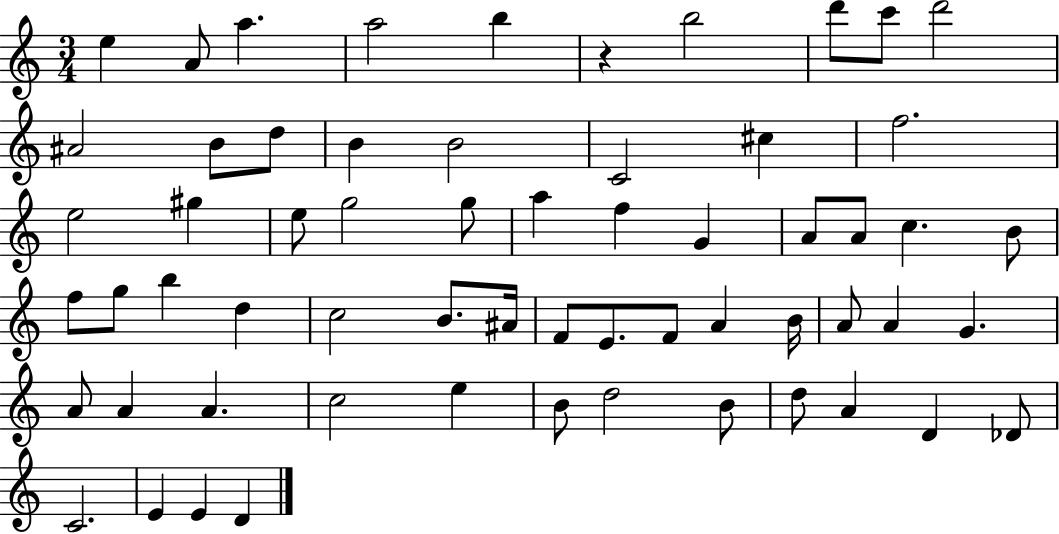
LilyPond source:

{
  \clef treble
  \numericTimeSignature
  \time 3/4
  \key c \major
  e''4 a'8 a''4. | a''2 b''4 | r4 b''2 | d'''8 c'''8 d'''2 | \break ais'2 b'8 d''8 | b'4 b'2 | c'2 cis''4 | f''2. | \break e''2 gis''4 | e''8 g''2 g''8 | a''4 f''4 g'4 | a'8 a'8 c''4. b'8 | \break f''8 g''8 b''4 d''4 | c''2 b'8. ais'16 | f'8 e'8. f'8 a'4 b'16 | a'8 a'4 g'4. | \break a'8 a'4 a'4. | c''2 e''4 | b'8 d''2 b'8 | d''8 a'4 d'4 des'8 | \break c'2. | e'4 e'4 d'4 | \bar "|."
}